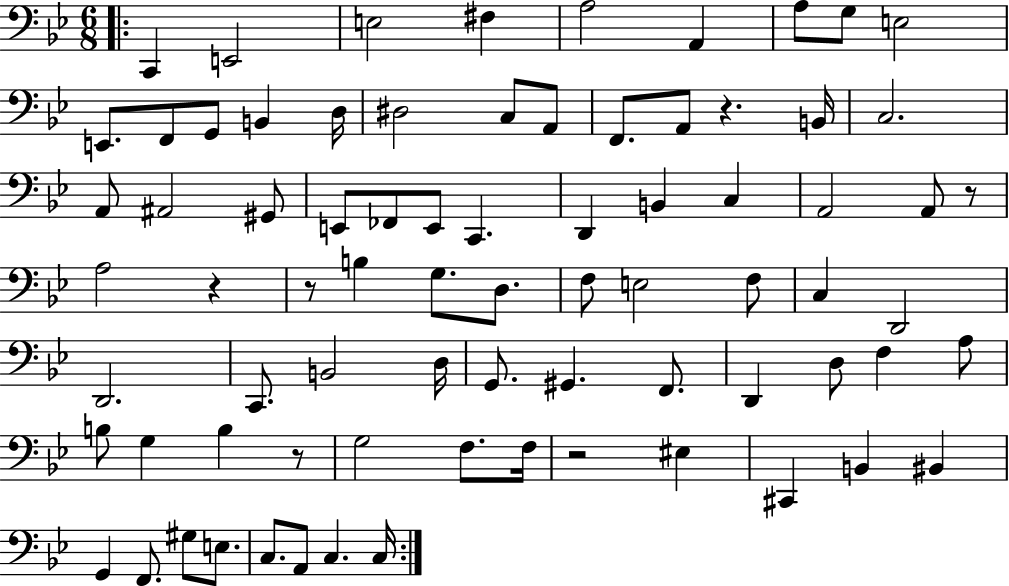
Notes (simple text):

C2/q E2/h E3/h F#3/q A3/h A2/q A3/e G3/e E3/h E2/e. F2/e G2/e B2/q D3/s D#3/h C3/e A2/e F2/e. A2/e R/q. B2/s C3/h. A2/e A#2/h G#2/e E2/e Fb2/e E2/e C2/q. D2/q B2/q C3/q A2/h A2/e R/e A3/h R/q R/e B3/q G3/e. D3/e. F3/e E3/h F3/e C3/q D2/h D2/h. C2/e. B2/h D3/s G2/e. G#2/q. F2/e. D2/q D3/e F3/q A3/e B3/e G3/q B3/q R/e G3/h F3/e. F3/s R/h E#3/q C#2/q B2/q B#2/q G2/q F2/e. G#3/e E3/e. C3/e. A2/e C3/q. C3/s